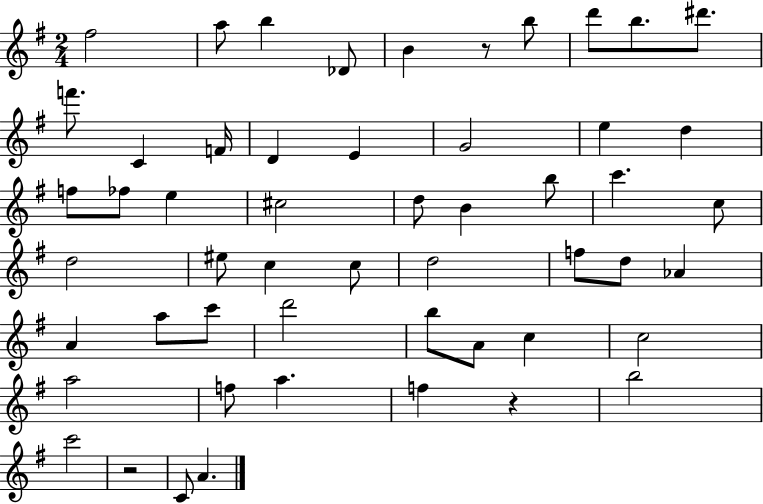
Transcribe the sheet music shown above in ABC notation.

X:1
T:
M:2/4
L:1/8
K:G
f4 | a b2 _D | B2 z b | d' b3/2 ^d'3/2 |
=f'3/2 C2 =F/2 | D2 E2 | G4 | e2 d2 |
=f _f e2 | ^c4 | d B2 b | c'3 c |
d4 | ^e c2 c | d4 | =f d _A2 |
A2 a c' | d'4 | b A c2 | c4 |
a4 | =f a3 | =f2 z2 | b4 |
c'4 | z4 | C A3 |]